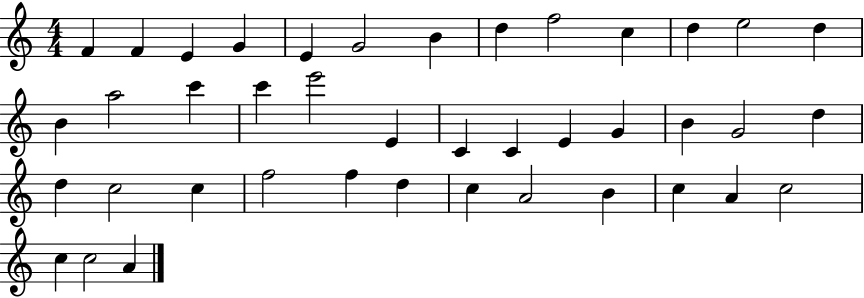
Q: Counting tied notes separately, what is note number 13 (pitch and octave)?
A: D5